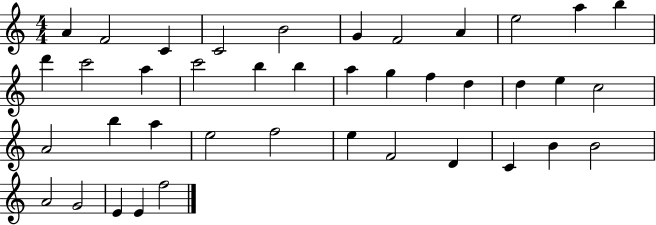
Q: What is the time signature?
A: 4/4